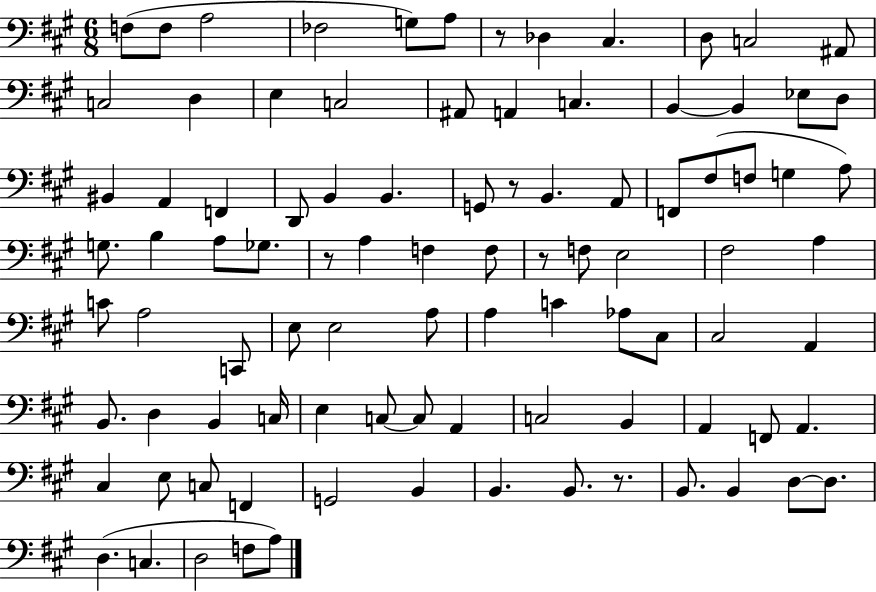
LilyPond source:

{
  \clef bass
  \numericTimeSignature
  \time 6/8
  \key a \major
  f8( f8 a2 | fes2 g8) a8 | r8 des4 cis4. | d8 c2 ais,8 | \break c2 d4 | e4 c2 | ais,8 a,4 c4. | b,4~ b,4 ees8 d8 | \break bis,4 a,4 f,4 | d,8 b,4 b,4. | g,8 r8 b,4. a,8 | f,8 fis8( f8 g4 a8) | \break g8. b4 a8 ges8. | r8 a4 f4 f8 | r8 f8 e2 | fis2 a4 | \break c'8 a2 c,8 | e8 e2 a8 | a4 c'4 aes8 cis8 | cis2 a,4 | \break b,8. d4 b,4 c16 | e4 c8~ c8 a,4 | c2 b,4 | a,4 f,8 a,4. | \break cis4 e8 c8 f,4 | g,2 b,4 | b,4. b,8. r8. | b,8. b,4 d8~ d8. | \break d4.( c4. | d2 f8 a8) | \bar "|."
}